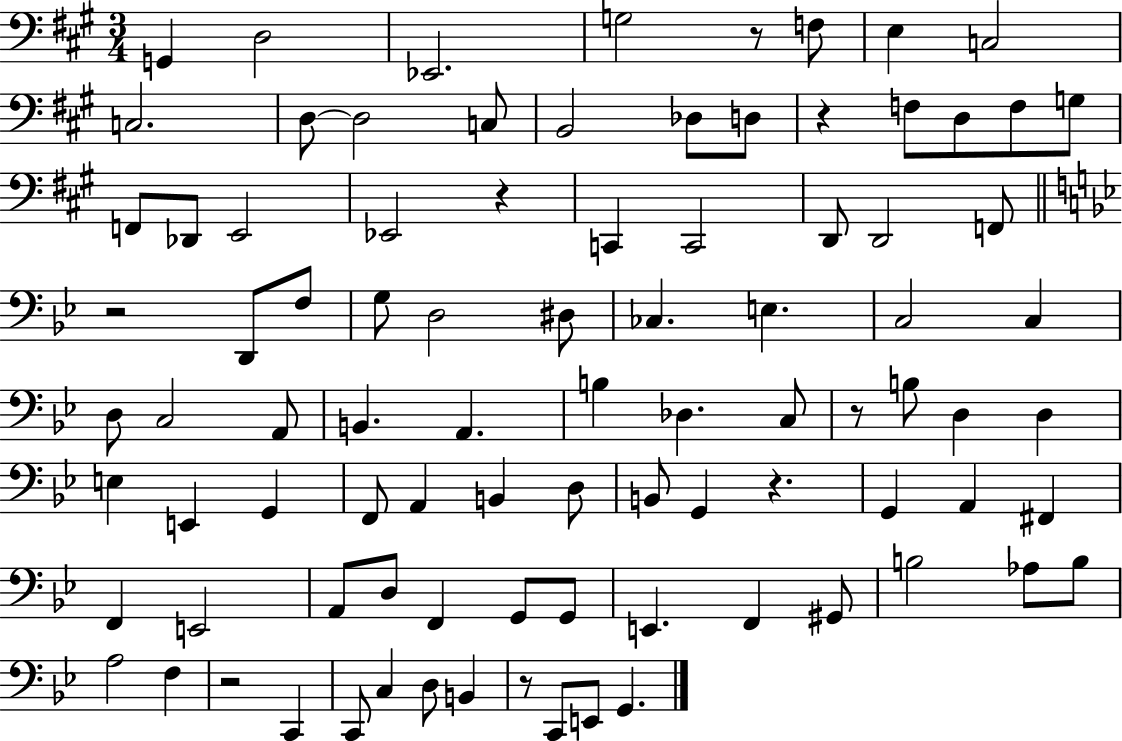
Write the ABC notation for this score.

X:1
T:
M:3/4
L:1/8
K:A clef=bass
=G,,2 D,4 | _E,,6 | =G,4 z =F, | E,2 =C,4 |
=C,6 | D,- D,4 =C, | B,,4 _D, =D, | z2 =F, D, =F, =G, |
=F,, _D,, E,,4 | _E,,4 z2 | =C,,2 =C,,4 | D,, D,,4 =F,, ||
K:Gm clef=bass
z4 D,, F, | G, D,4 ^D, | _C,3 =E,3 | C,4 C,2 |
D, C,4 A,, | =B,,3 A,,3 | =B,2 _D,3 C, | z =B, D,2 D,2 |
=E,2 =E,,2 G,,2 | F,, A,,2 =B,,2 D, | =B,, G,,2 z3 | G,,2 A,,2 ^F,,2 |
F,,2 =E,,4 | A,, D, F,,2 G,, G,, | =E,,3 F,,2 ^G,, | =B,4 _A, =B, |
A,4 F,2 | z4 C,,2 | C,, C,2 D, =B,,2 | z C,, =E,, G,,3 |]